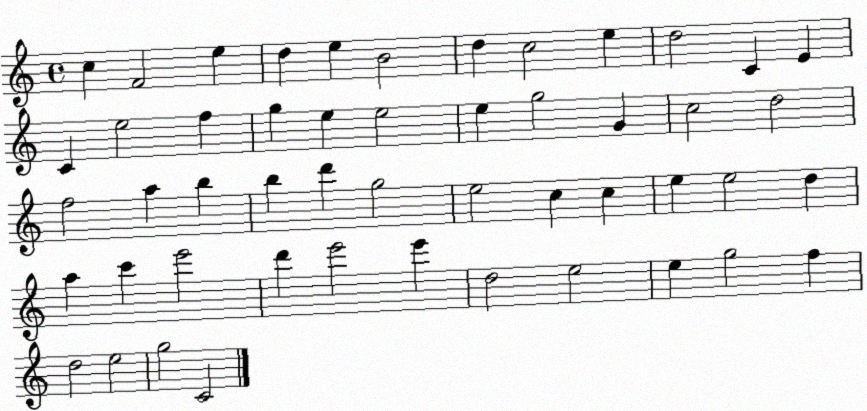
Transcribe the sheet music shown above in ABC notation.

X:1
T:
M:C
L:1/8
K:C
c2 F4 e2 | d2 e2 B4 | d2 c4 e2 | d4 C2 E2 |
C2 e4 f2 | g2 e2 e4 | e2 g4 G2 | c4 d4 |
f4 a2 b2 | b2 d'2 g4 | e4 c2 c2 | e2 e4 d2 |
a2 c'2 e'4 | d'2 e'4 e'2 | d4 e4 | e2 g4 f2 |
d4 e4 | g4 C4 |]